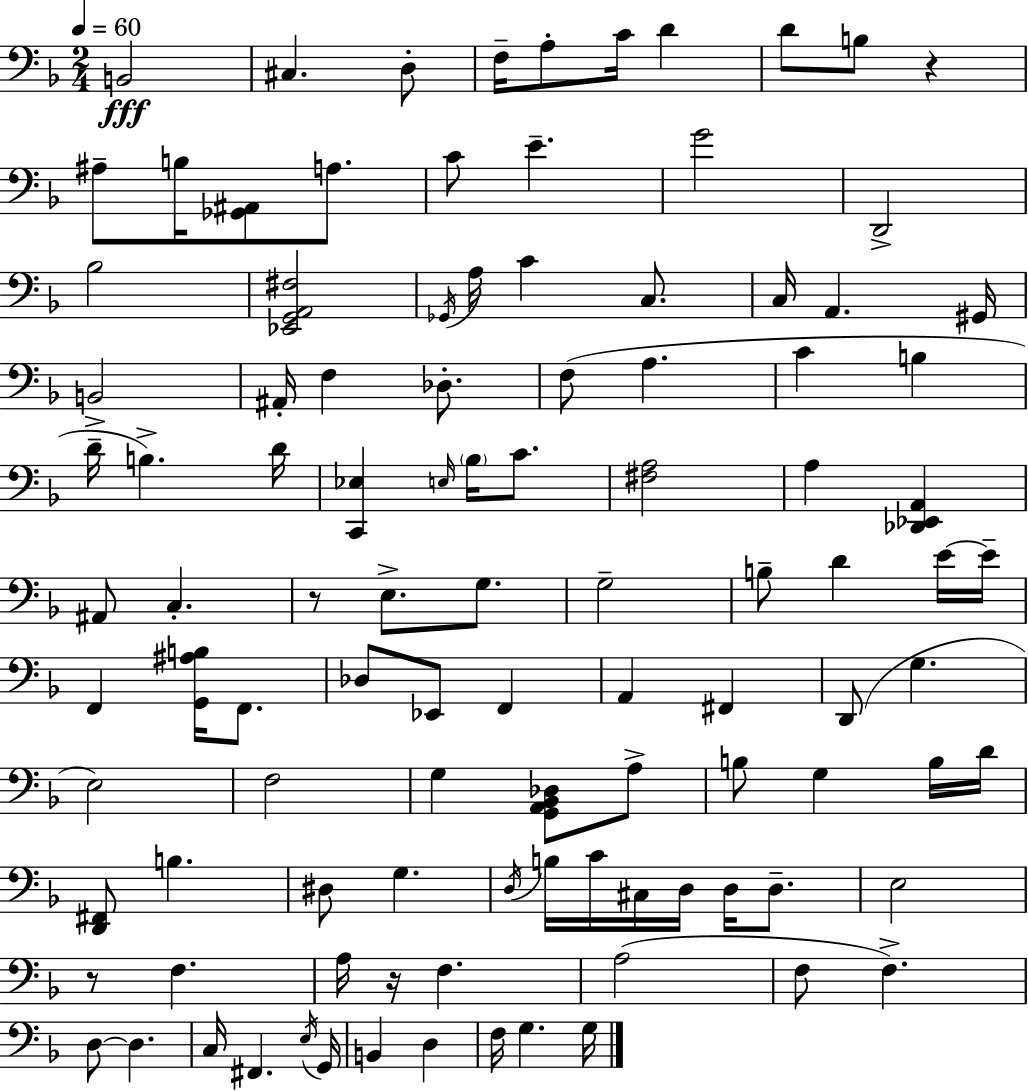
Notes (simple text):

B2/h C#3/q. D3/e F3/s A3/e C4/s D4/q D4/e B3/e R/q A#3/e B3/s [Gb2,A#2]/e A3/e. C4/e E4/q. G4/h D2/h Bb3/h [Eb2,G2,A2,F#3]/h {Gb2/s} A3/s C4/q C3/e. C3/s A2/q. G#2/s B2/h A#2/s F3/q Db3/e. F3/e A3/q. C4/q B3/q D4/s B3/q. D4/s [C2,Eb3]/q {E3/s} Bb3/s C4/e. [F#3,A3]/h A3/q [Db2,Eb2,A2]/q A#2/e C3/q. R/e E3/e. G3/e. G3/h B3/e D4/q E4/s E4/s F2/q [G2,A#3,B3]/s F2/e. Db3/e Eb2/e F2/q A2/q F#2/q D2/e G3/q. E3/h F3/h G3/q [G2,A2,Bb2,Db3]/e A3/e B3/e G3/q B3/s D4/s [D2,F#2]/e B3/q. D#3/e G3/q. {D3/s} B3/s C4/s C#3/s D3/s D3/s D3/e. E3/h R/e F3/q. A3/s R/s F3/q. A3/h F3/e F3/q. D3/e D3/q. C3/s F#2/q. {E3/s} G2/s B2/q D3/q F3/s G3/q. G3/s